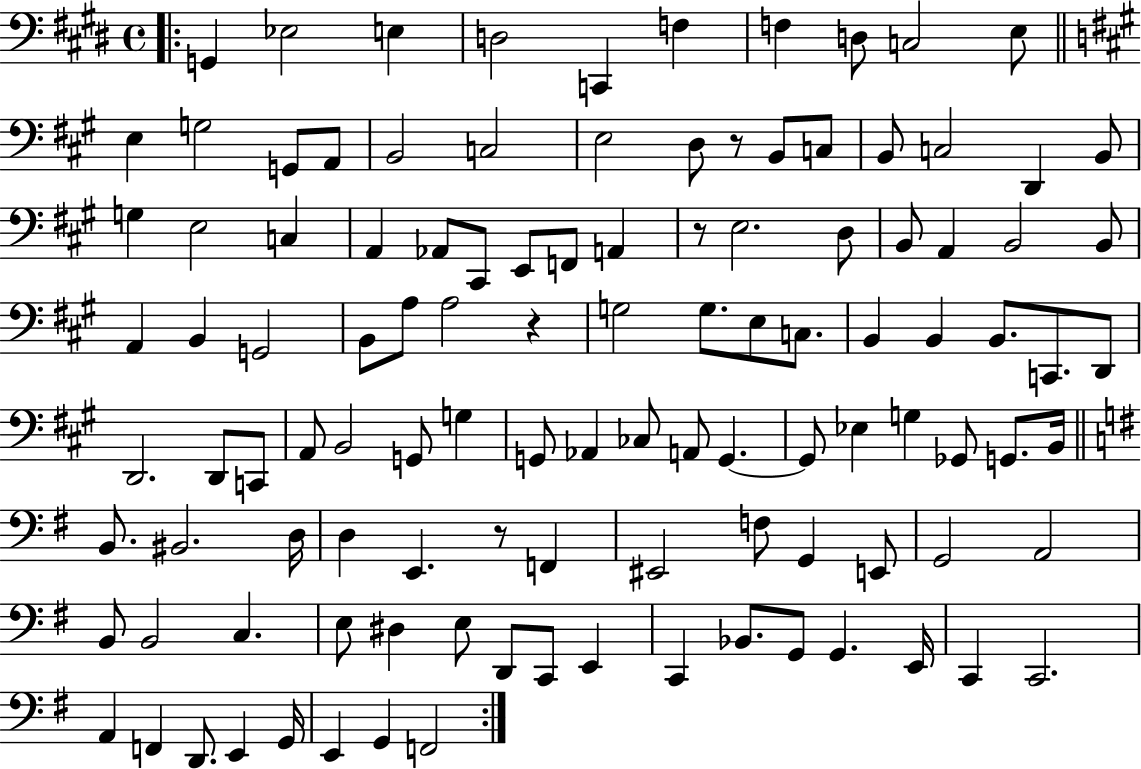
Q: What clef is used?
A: bass